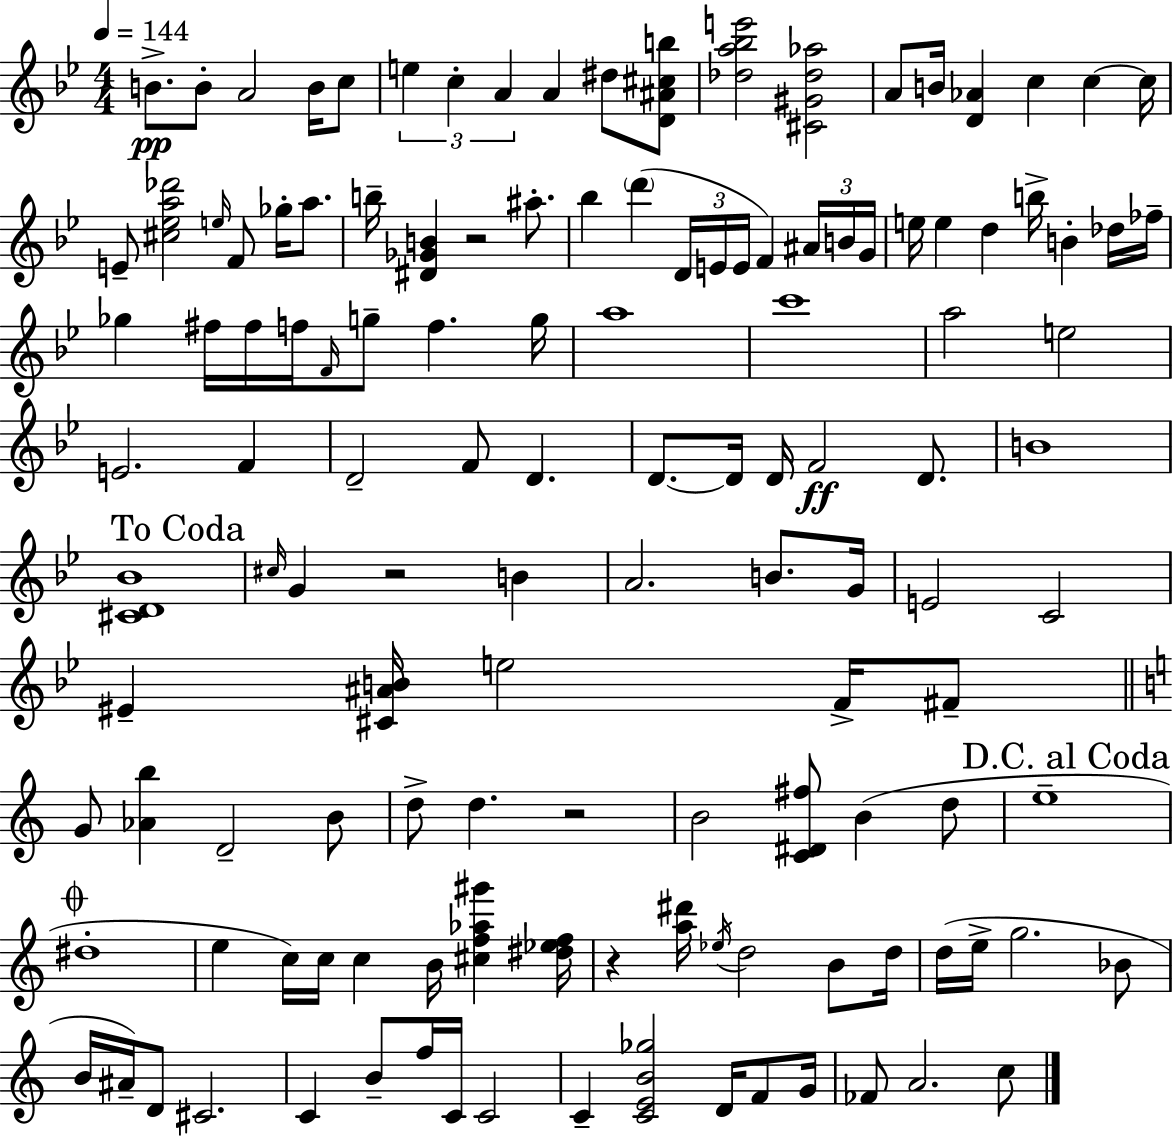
X:1
T:
M:4/4
L:1/8
Q:1/4=144
K:Gm
!pp!!accent!=B3/2 .=B A4 =B/2 c | (3=e2 .c2 A2 A2 ^d [=D^A^c=b] | [_dab=e']4 [^C^G_d_a]4 | A =B/2 [D_A]2 c2 c2- c/2 |
!tenuto!=E [^c_ea_d']4 {=e/2} F ._g/2 a3/2 | !tenuto!=b/2 [^D_G=B]2 z4 .^a3/2 | b2 (d'2 (3D/2 =E/2 =E/2 F2) (3^A/2 =B/2 G/2 | =e/2 =e2 d2 !accent!=b/2 .=B2 _d/2 !tenuto!_f/2 |
_g2 ^f/2 ^f/2 =f/2 {=F/2} !tenuto!=g =f3 =g/2 | a8 | c'8 | a4 =e4 |
=E6 F2 | !tenuto!D4 F D3 | D3/2- D/2 D/2 !ff!F4 D3/2 | =B8 |
[^CDB]8 "^To Coda"| {^c/2} G2 z4 =B2 | A6 =B3/2 G/2 | =E4 C4 |
!tenuto!^E2 [^C^A=B]/2 =e4 !accent!F/2 !tenuto!^F ||
K:C
G [_Ab]2 !tenuto!D4 B | !accent!d d3 z4 | B4 [C^D^f] (B2 =d | !tenuto!e8 "^D.C. al Coda"|
!coda!.^d8 | e2 c/2) c/2 c2 B/2 [^cf_a^g']2 [^d_ef]/2 | z2 [a^d']/2 {/_e/2} =d4 B =d/2 | (d/2 !accent!e/2 g6 _B |
B/2 !tenuto!^A/2) D ^C6 | C2 !tenuto!B f/2 C/2 C4 | !tenuto!C2 [CEB_g]4 D/2 F =G/2 | _F A6 c |]